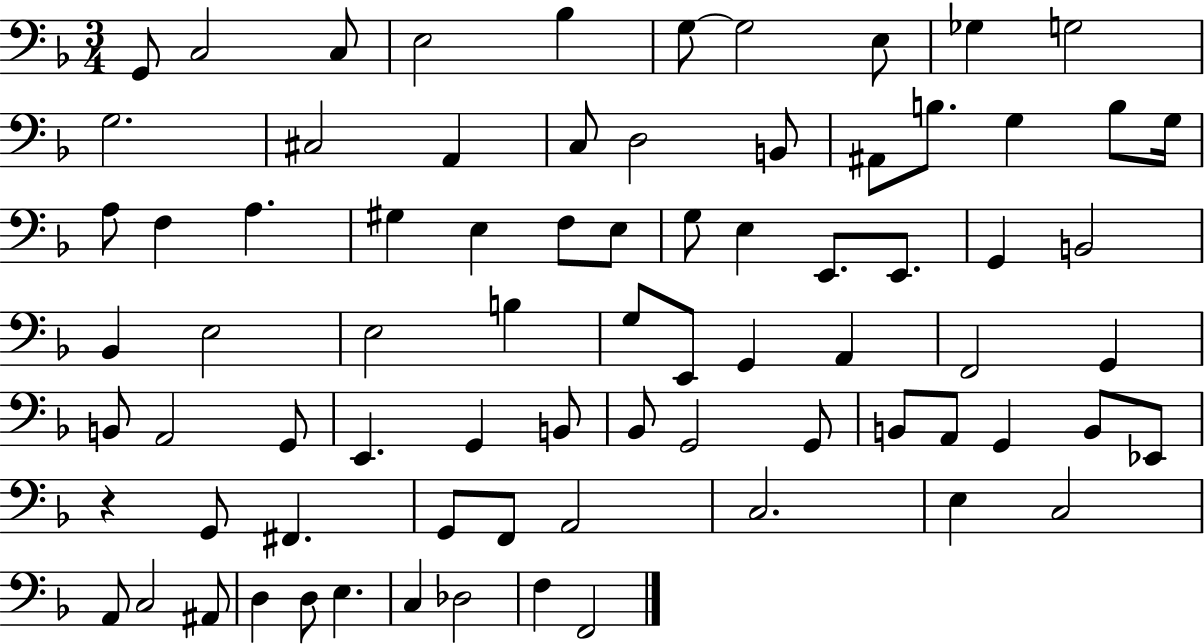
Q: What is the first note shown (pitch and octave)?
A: G2